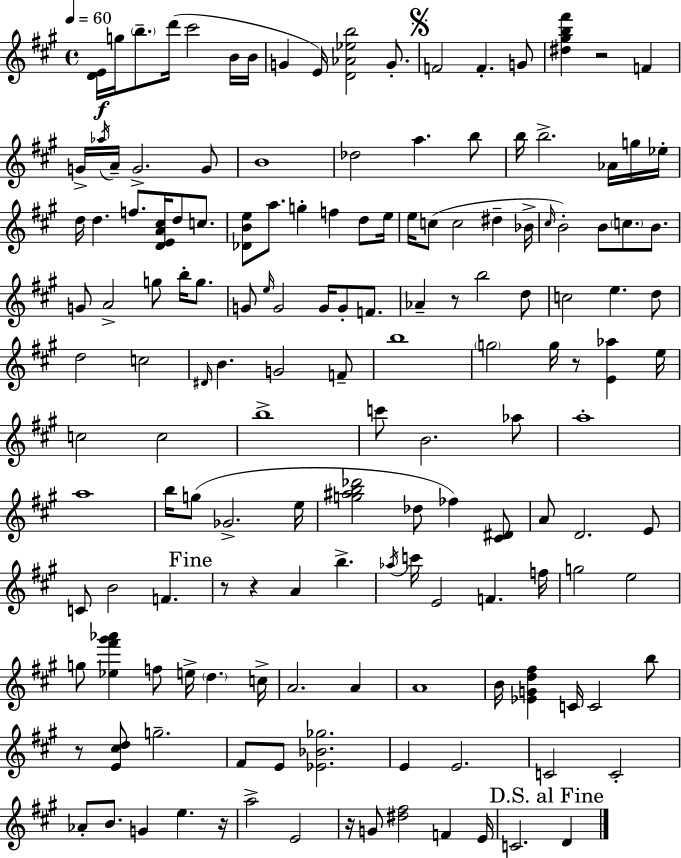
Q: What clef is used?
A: treble